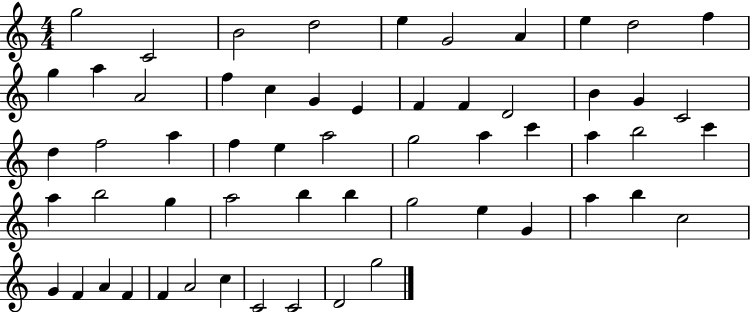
{
  \clef treble
  \numericTimeSignature
  \time 4/4
  \key c \major
  g''2 c'2 | b'2 d''2 | e''4 g'2 a'4 | e''4 d''2 f''4 | \break g''4 a''4 a'2 | f''4 c''4 g'4 e'4 | f'4 f'4 d'2 | b'4 g'4 c'2 | \break d''4 f''2 a''4 | f''4 e''4 a''2 | g''2 a''4 c'''4 | a''4 b''2 c'''4 | \break a''4 b''2 g''4 | a''2 b''4 b''4 | g''2 e''4 g'4 | a''4 b''4 c''2 | \break g'4 f'4 a'4 f'4 | f'4 a'2 c''4 | c'2 c'2 | d'2 g''2 | \break \bar "|."
}